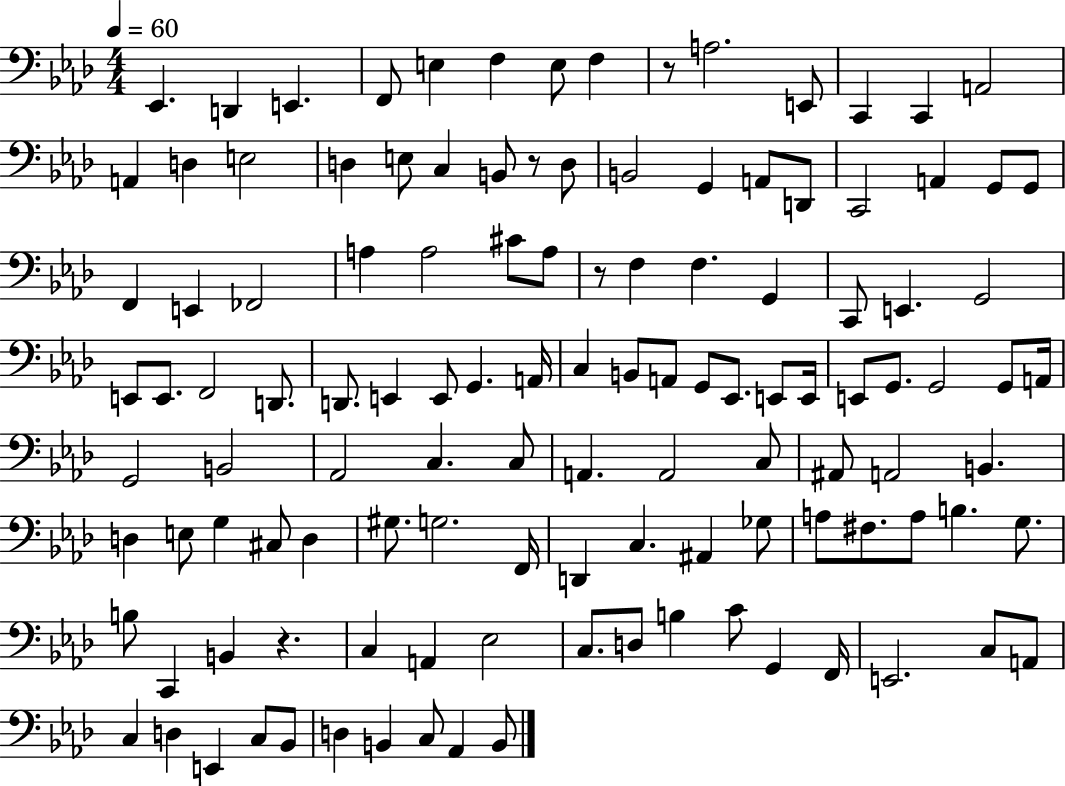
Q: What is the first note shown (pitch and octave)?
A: Eb2